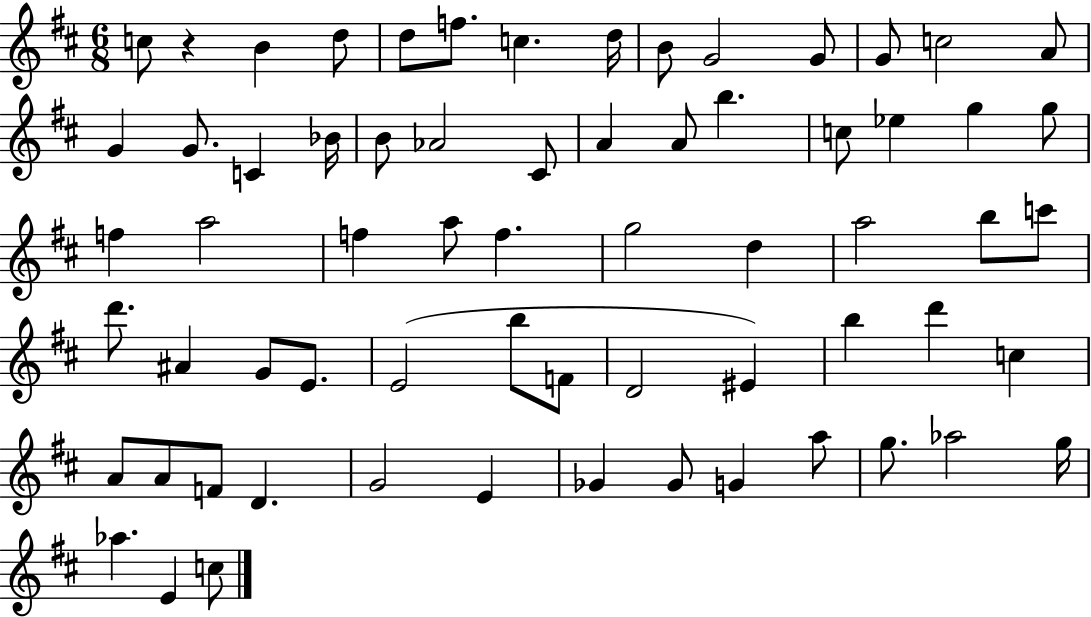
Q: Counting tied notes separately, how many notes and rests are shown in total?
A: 66